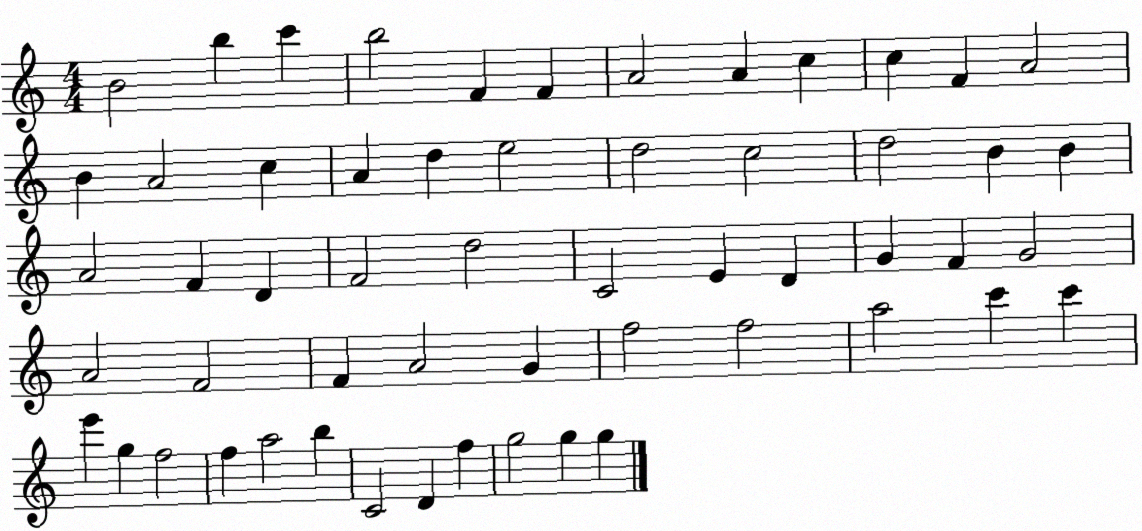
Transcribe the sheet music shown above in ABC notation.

X:1
T:
M:4/4
L:1/8
K:C
B4 b2 c'2 | b4 F2 F2 | A4 A2 c2 | c2 F2 A4 |
B2 A4 c2 | A2 d2 e4 | d4 c4 | d4 B2 B2 |
A4 F2 D2 | F4 d4 | C4 E2 D2 | G2 F2 G4 |
A4 F4 | F2 A4 G2 | f4 f4 | a4 c'2 c'2 |
e'2 g2 f4 | f2 a4 b2 | C4 D2 f2 | g4 g2 g2 |]